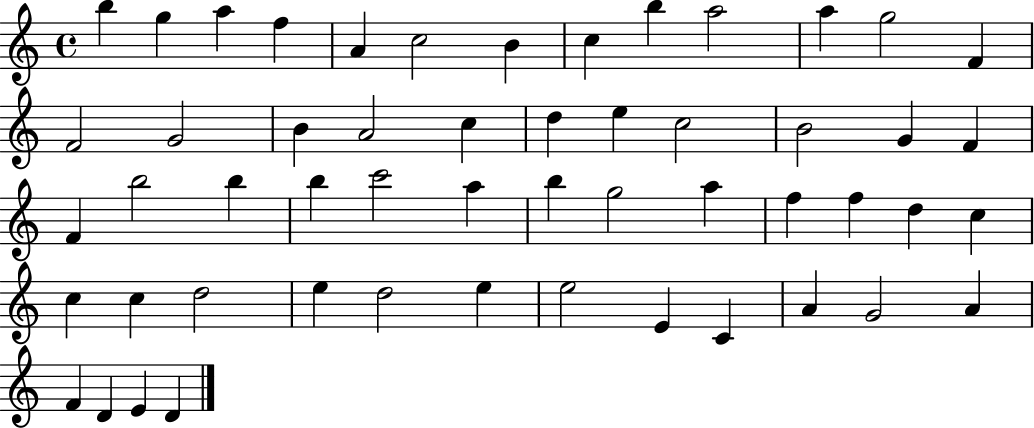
{
  \clef treble
  \time 4/4
  \defaultTimeSignature
  \key c \major
  b''4 g''4 a''4 f''4 | a'4 c''2 b'4 | c''4 b''4 a''2 | a''4 g''2 f'4 | \break f'2 g'2 | b'4 a'2 c''4 | d''4 e''4 c''2 | b'2 g'4 f'4 | \break f'4 b''2 b''4 | b''4 c'''2 a''4 | b''4 g''2 a''4 | f''4 f''4 d''4 c''4 | \break c''4 c''4 d''2 | e''4 d''2 e''4 | e''2 e'4 c'4 | a'4 g'2 a'4 | \break f'4 d'4 e'4 d'4 | \bar "|."
}